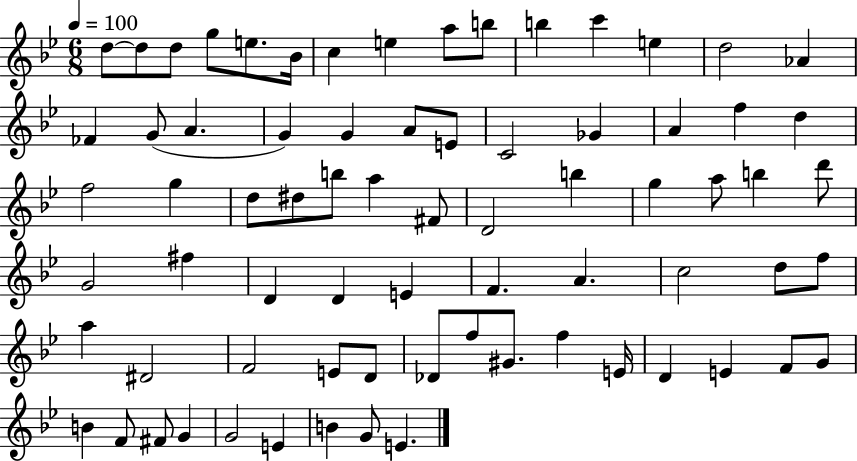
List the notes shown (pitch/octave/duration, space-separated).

D5/e D5/e D5/e G5/e E5/e. Bb4/s C5/q E5/q A5/e B5/e B5/q C6/q E5/q D5/h Ab4/q Fb4/q G4/e A4/q. G4/q G4/q A4/e E4/e C4/h Gb4/q A4/q F5/q D5/q F5/h G5/q D5/e D#5/e B5/e A5/q F#4/e D4/h B5/q G5/q A5/e B5/q D6/e G4/h F#5/q D4/q D4/q E4/q F4/q. A4/q. C5/h D5/e F5/e A5/q D#4/h F4/h E4/e D4/e Db4/e F5/e G#4/e. F5/q E4/s D4/q E4/q F4/e G4/e B4/q F4/e F#4/e G4/q G4/h E4/q B4/q G4/e E4/q.